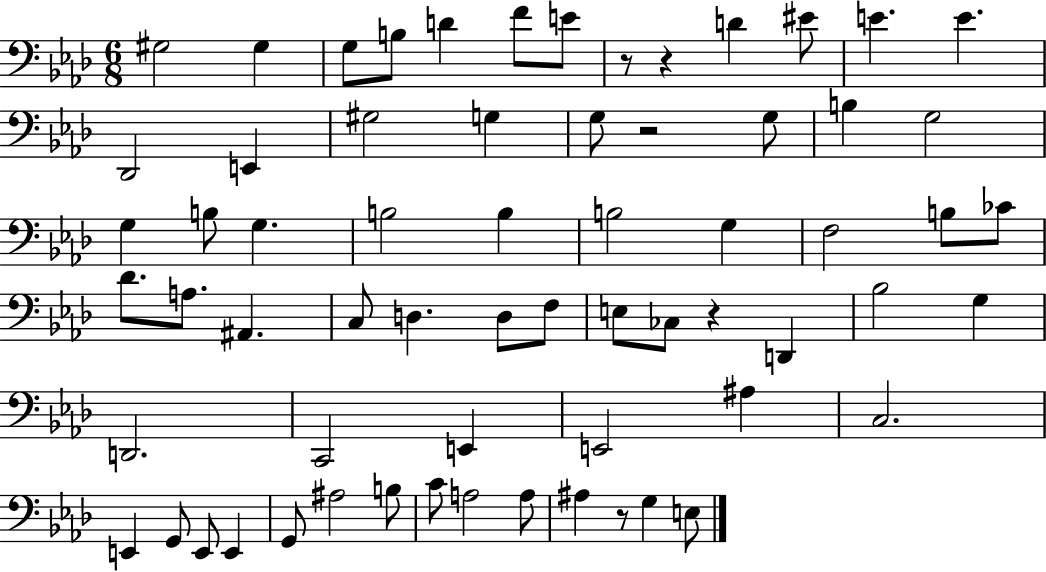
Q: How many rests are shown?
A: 5